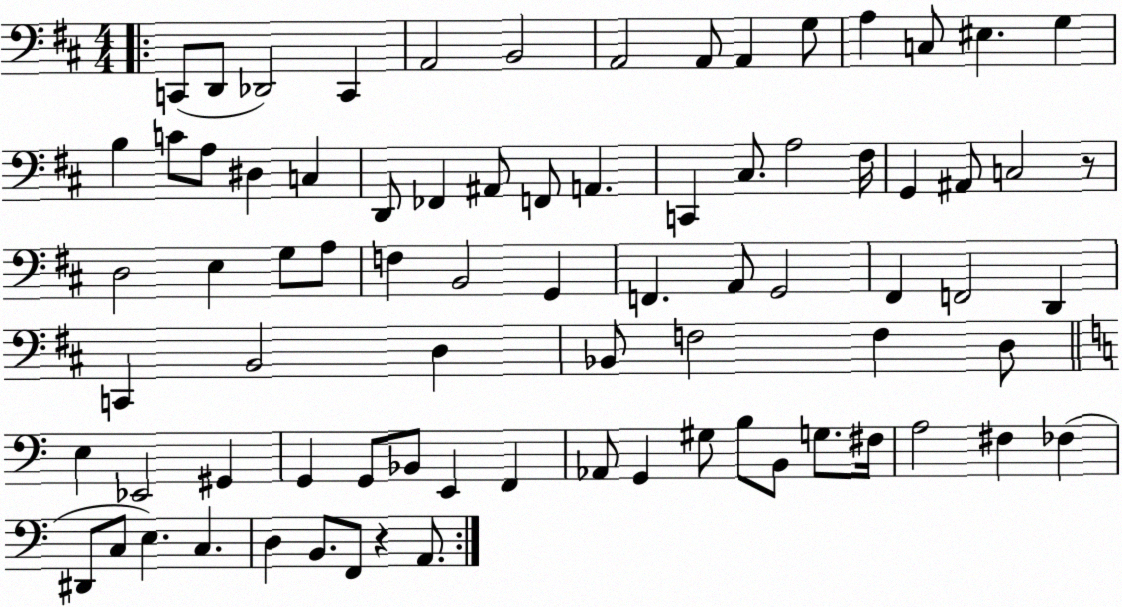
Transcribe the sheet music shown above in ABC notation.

X:1
T:
M:4/4
L:1/8
K:D clef=bass
|: (=C,, D,, _D,,4) =C,,2 | A,,4 B,,4 | A,,4 A,, A,,2 G, | A,2 =C, ^E,3 G,2 |
B,2 =C A, ^D,2 =C,2 | D,, _F,,2 ^A,, =F,, =A,,3 | =C,,2 ^C,3/2 A,4 F,/2 | G,,2 ^A,, =C,4 z |
D,4 E,2 G, A, | =F,2 B,,4 G,,2 | =F,,3 A,, G,,4 | F,,2 =F,,4 D,,2 |
=C,,2 B,,4 D,2 | _B,, =F,4 =F,2 D, ||
K:C clef=bass
E,2 _E,,4 ^G,,2 | G,,2 G,, _B,, E,,2 F,,2 | _A,, G,,2 ^G, B, B,, =G,3/2 ^F,/2 | A,4 ^F,2 (_F,2 |
^D,, C, E,3) C,3 | D,2 B,,3/2 F,, z2 A,,3/2 :|